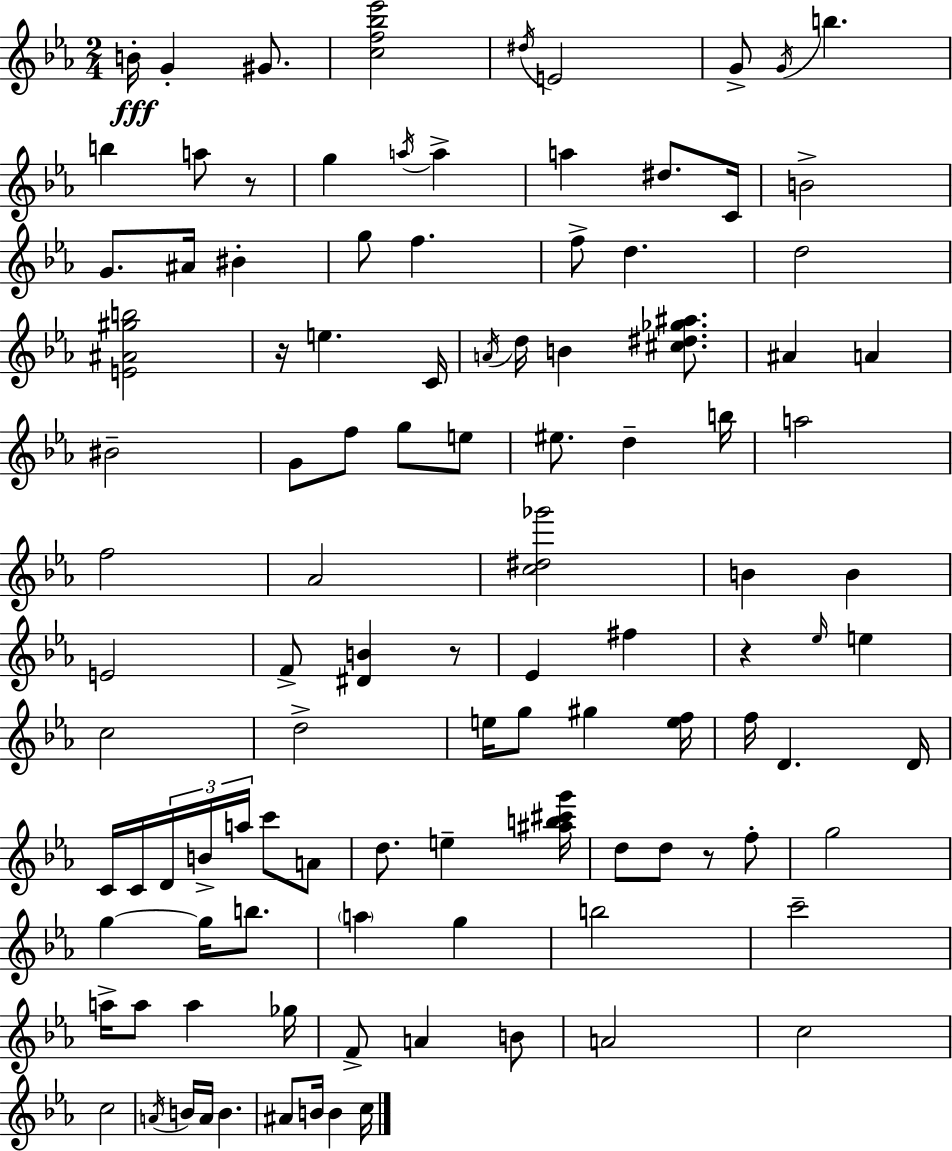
B4/s G4/q G#4/e. [C5,F5,Bb5,Eb6]/h {D#5/s} E4/h G4/e {G4/s} B5/q. B5/q A5/e R/e G5/q {A5/s} A5/q A5/q D#5/e. C4/s B4/h G4/e. A#4/s B#4/q G5/e F5/q. F5/e D5/q. D5/h [E4,A#4,G#5,B5]/h R/s E5/q. C4/s {A4/s} D5/s B4/q [C#5,D#5,Gb5,A#5]/e. A#4/q A4/q B#4/h G4/e F5/e G5/e E5/e E#5/e. D5/q B5/s A5/h F5/h Ab4/h [C5,D#5,Gb6]/h B4/q B4/q E4/h F4/e [D#4,B4]/q R/e Eb4/q F#5/q R/q {Eb5/s} E5/q C5/h D5/h E5/s G5/e G#5/q [E5,F5]/s F5/s D4/q. D4/s C4/s C4/s 3(D4/s B4/s A5/s) C6/e A4/e D5/e. E5/q [A#5,B5,C#6,G6]/s D5/e D5/e R/e F5/e G5/h G5/q G5/s B5/e. A5/q G5/q B5/h C6/h A5/s A5/e A5/q Gb5/s F4/e A4/q B4/e A4/h C5/h C5/h {A4/s} B4/s A4/s B4/q. A#4/e B4/s B4/q C5/s